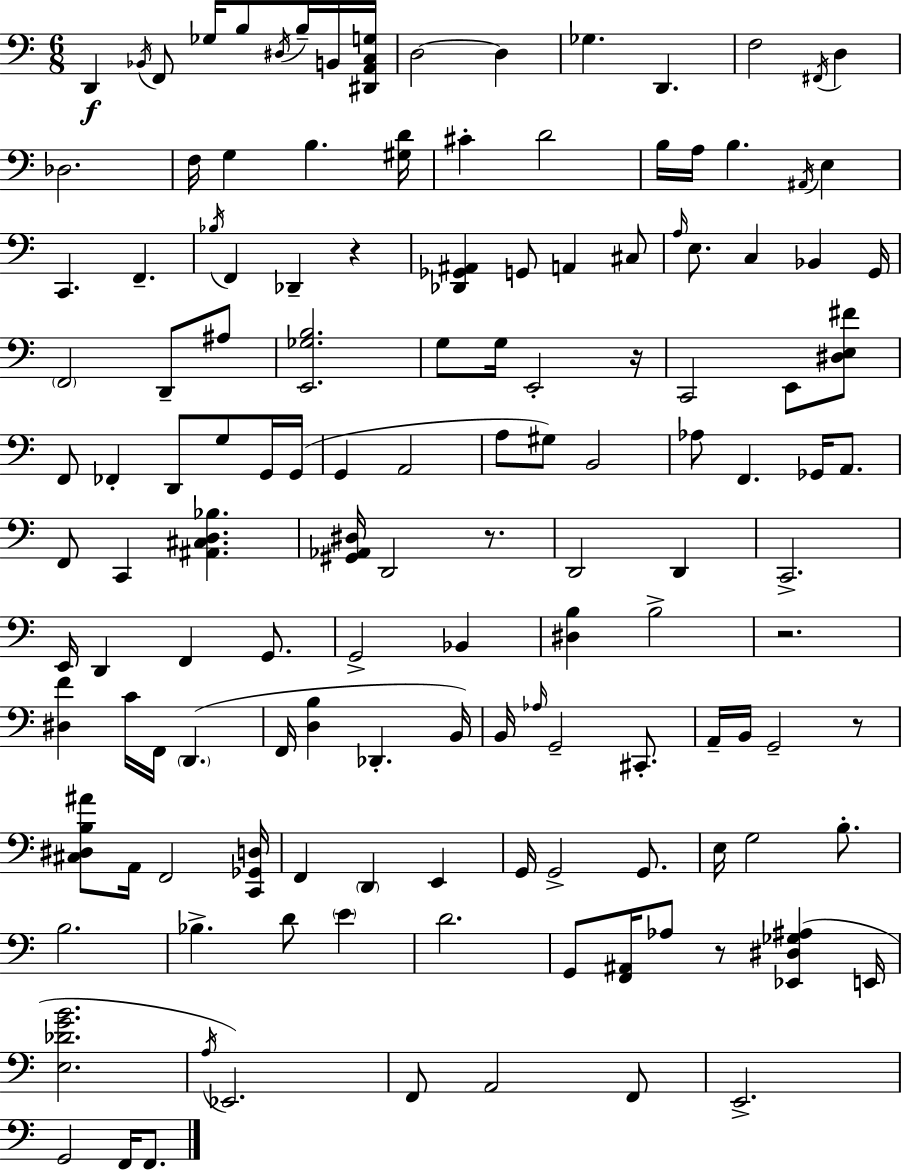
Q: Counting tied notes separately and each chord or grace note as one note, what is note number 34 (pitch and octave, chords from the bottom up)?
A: [Db2,Gb2,A#2]